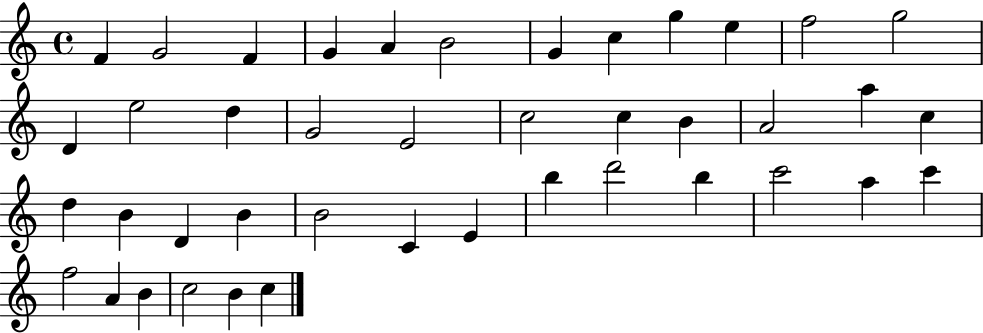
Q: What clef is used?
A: treble